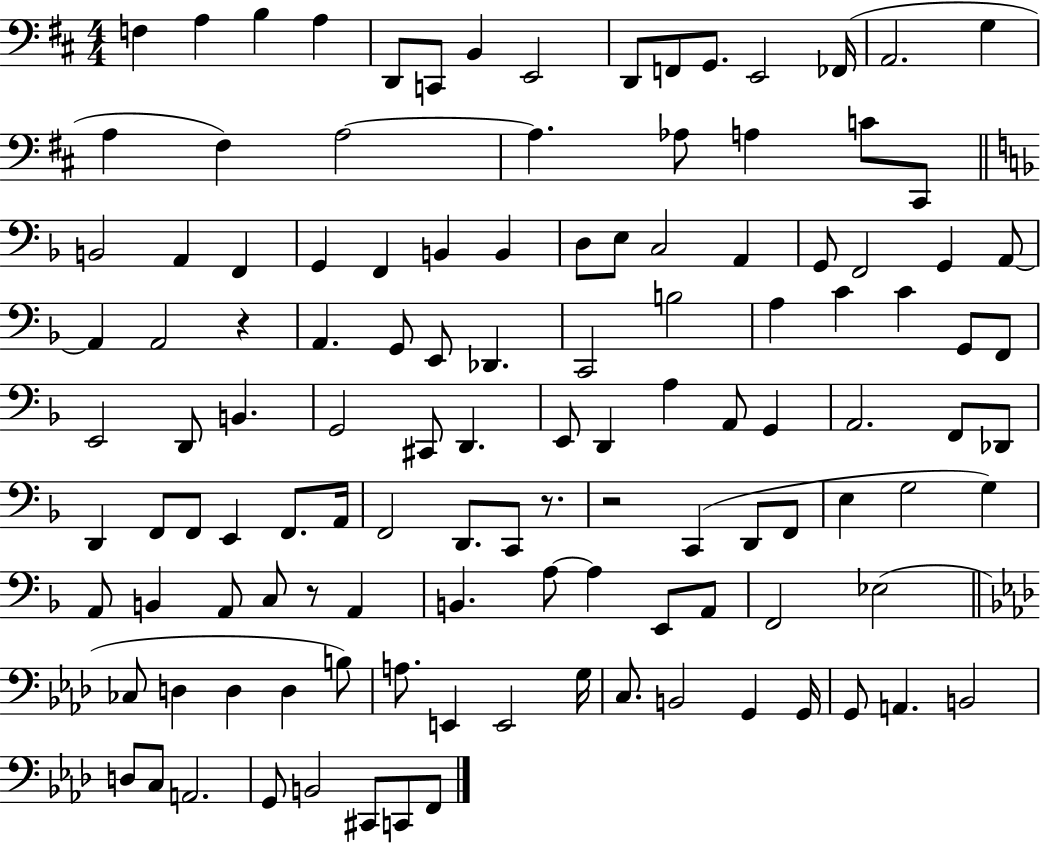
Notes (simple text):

F3/q A3/q B3/q A3/q D2/e C2/e B2/q E2/h D2/e F2/e G2/e. E2/h Fb2/s A2/h. G3/q A3/q F#3/q A3/h A3/q. Ab3/e A3/q C4/e C#2/e B2/h A2/q F2/q G2/q F2/q B2/q B2/q D3/e E3/e C3/h A2/q G2/e F2/h G2/q A2/e A2/q A2/h R/q A2/q. G2/e E2/e Db2/q. C2/h B3/h A3/q C4/q C4/q G2/e F2/e E2/h D2/e B2/q. G2/h C#2/e D2/q. E2/e D2/q A3/q A2/e G2/q A2/h. F2/e Db2/e D2/q F2/e F2/e E2/q F2/e. A2/s F2/h D2/e. C2/e R/e. R/h C2/q D2/e F2/e E3/q G3/h G3/q A2/e B2/q A2/e C3/e R/e A2/q B2/q. A3/e A3/q E2/e A2/e F2/h Eb3/h Cb3/e D3/q D3/q D3/q B3/e A3/e. E2/q E2/h G3/s C3/e. B2/h G2/q G2/s G2/e A2/q. B2/h D3/e C3/e A2/h. G2/e B2/h C#2/e C2/e F2/e